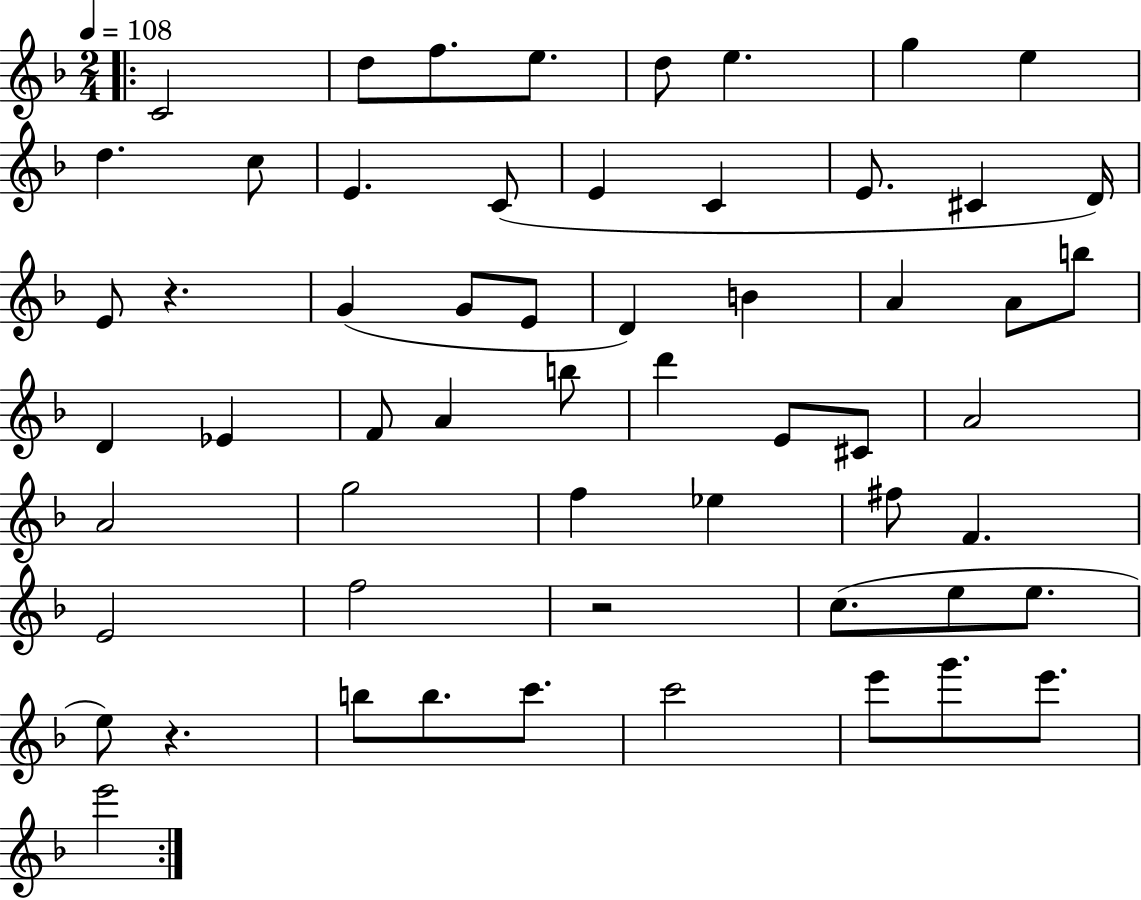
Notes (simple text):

C4/h D5/e F5/e. E5/e. D5/e E5/q. G5/q E5/q D5/q. C5/e E4/q. C4/e E4/q C4/q E4/e. C#4/q D4/s E4/e R/q. G4/q G4/e E4/e D4/q B4/q A4/q A4/e B5/e D4/q Eb4/q F4/e A4/q B5/e D6/q E4/e C#4/e A4/h A4/h G5/h F5/q Eb5/q F#5/e F4/q. E4/h F5/h R/h C5/e. E5/e E5/e. E5/e R/q. B5/e B5/e. C6/e. C6/h E6/e G6/e. E6/e. E6/h